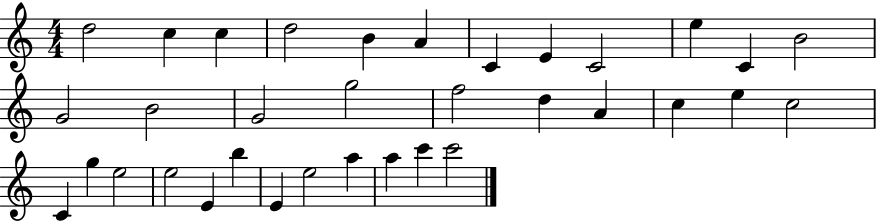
{
  \clef treble
  \numericTimeSignature
  \time 4/4
  \key c \major
  d''2 c''4 c''4 | d''2 b'4 a'4 | c'4 e'4 c'2 | e''4 c'4 b'2 | \break g'2 b'2 | g'2 g''2 | f''2 d''4 a'4 | c''4 e''4 c''2 | \break c'4 g''4 e''2 | e''2 e'4 b''4 | e'4 e''2 a''4 | a''4 c'''4 c'''2 | \break \bar "|."
}